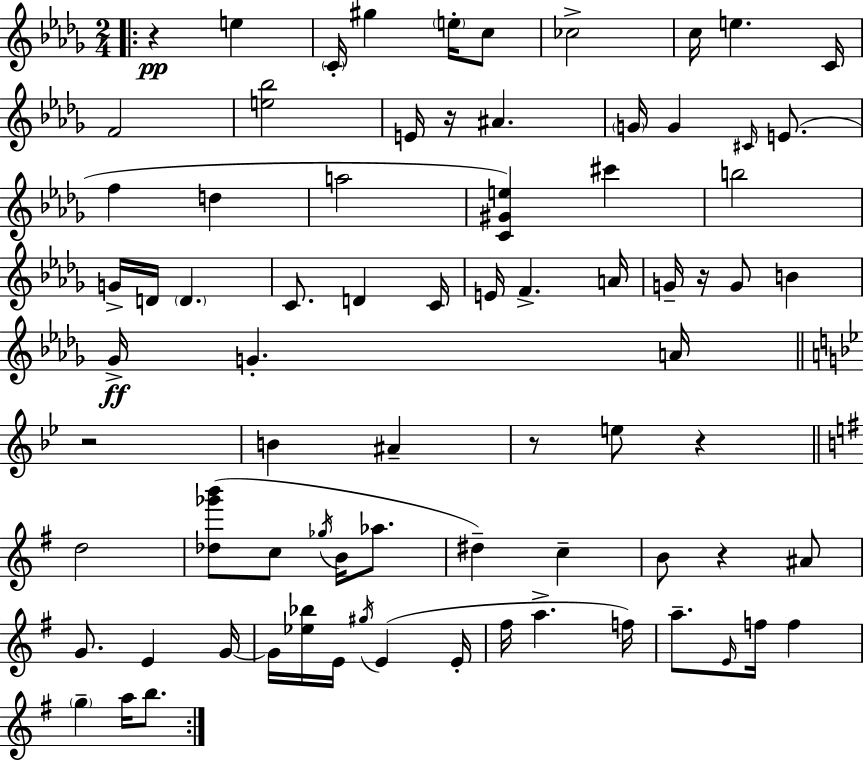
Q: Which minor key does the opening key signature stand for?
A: Bb minor